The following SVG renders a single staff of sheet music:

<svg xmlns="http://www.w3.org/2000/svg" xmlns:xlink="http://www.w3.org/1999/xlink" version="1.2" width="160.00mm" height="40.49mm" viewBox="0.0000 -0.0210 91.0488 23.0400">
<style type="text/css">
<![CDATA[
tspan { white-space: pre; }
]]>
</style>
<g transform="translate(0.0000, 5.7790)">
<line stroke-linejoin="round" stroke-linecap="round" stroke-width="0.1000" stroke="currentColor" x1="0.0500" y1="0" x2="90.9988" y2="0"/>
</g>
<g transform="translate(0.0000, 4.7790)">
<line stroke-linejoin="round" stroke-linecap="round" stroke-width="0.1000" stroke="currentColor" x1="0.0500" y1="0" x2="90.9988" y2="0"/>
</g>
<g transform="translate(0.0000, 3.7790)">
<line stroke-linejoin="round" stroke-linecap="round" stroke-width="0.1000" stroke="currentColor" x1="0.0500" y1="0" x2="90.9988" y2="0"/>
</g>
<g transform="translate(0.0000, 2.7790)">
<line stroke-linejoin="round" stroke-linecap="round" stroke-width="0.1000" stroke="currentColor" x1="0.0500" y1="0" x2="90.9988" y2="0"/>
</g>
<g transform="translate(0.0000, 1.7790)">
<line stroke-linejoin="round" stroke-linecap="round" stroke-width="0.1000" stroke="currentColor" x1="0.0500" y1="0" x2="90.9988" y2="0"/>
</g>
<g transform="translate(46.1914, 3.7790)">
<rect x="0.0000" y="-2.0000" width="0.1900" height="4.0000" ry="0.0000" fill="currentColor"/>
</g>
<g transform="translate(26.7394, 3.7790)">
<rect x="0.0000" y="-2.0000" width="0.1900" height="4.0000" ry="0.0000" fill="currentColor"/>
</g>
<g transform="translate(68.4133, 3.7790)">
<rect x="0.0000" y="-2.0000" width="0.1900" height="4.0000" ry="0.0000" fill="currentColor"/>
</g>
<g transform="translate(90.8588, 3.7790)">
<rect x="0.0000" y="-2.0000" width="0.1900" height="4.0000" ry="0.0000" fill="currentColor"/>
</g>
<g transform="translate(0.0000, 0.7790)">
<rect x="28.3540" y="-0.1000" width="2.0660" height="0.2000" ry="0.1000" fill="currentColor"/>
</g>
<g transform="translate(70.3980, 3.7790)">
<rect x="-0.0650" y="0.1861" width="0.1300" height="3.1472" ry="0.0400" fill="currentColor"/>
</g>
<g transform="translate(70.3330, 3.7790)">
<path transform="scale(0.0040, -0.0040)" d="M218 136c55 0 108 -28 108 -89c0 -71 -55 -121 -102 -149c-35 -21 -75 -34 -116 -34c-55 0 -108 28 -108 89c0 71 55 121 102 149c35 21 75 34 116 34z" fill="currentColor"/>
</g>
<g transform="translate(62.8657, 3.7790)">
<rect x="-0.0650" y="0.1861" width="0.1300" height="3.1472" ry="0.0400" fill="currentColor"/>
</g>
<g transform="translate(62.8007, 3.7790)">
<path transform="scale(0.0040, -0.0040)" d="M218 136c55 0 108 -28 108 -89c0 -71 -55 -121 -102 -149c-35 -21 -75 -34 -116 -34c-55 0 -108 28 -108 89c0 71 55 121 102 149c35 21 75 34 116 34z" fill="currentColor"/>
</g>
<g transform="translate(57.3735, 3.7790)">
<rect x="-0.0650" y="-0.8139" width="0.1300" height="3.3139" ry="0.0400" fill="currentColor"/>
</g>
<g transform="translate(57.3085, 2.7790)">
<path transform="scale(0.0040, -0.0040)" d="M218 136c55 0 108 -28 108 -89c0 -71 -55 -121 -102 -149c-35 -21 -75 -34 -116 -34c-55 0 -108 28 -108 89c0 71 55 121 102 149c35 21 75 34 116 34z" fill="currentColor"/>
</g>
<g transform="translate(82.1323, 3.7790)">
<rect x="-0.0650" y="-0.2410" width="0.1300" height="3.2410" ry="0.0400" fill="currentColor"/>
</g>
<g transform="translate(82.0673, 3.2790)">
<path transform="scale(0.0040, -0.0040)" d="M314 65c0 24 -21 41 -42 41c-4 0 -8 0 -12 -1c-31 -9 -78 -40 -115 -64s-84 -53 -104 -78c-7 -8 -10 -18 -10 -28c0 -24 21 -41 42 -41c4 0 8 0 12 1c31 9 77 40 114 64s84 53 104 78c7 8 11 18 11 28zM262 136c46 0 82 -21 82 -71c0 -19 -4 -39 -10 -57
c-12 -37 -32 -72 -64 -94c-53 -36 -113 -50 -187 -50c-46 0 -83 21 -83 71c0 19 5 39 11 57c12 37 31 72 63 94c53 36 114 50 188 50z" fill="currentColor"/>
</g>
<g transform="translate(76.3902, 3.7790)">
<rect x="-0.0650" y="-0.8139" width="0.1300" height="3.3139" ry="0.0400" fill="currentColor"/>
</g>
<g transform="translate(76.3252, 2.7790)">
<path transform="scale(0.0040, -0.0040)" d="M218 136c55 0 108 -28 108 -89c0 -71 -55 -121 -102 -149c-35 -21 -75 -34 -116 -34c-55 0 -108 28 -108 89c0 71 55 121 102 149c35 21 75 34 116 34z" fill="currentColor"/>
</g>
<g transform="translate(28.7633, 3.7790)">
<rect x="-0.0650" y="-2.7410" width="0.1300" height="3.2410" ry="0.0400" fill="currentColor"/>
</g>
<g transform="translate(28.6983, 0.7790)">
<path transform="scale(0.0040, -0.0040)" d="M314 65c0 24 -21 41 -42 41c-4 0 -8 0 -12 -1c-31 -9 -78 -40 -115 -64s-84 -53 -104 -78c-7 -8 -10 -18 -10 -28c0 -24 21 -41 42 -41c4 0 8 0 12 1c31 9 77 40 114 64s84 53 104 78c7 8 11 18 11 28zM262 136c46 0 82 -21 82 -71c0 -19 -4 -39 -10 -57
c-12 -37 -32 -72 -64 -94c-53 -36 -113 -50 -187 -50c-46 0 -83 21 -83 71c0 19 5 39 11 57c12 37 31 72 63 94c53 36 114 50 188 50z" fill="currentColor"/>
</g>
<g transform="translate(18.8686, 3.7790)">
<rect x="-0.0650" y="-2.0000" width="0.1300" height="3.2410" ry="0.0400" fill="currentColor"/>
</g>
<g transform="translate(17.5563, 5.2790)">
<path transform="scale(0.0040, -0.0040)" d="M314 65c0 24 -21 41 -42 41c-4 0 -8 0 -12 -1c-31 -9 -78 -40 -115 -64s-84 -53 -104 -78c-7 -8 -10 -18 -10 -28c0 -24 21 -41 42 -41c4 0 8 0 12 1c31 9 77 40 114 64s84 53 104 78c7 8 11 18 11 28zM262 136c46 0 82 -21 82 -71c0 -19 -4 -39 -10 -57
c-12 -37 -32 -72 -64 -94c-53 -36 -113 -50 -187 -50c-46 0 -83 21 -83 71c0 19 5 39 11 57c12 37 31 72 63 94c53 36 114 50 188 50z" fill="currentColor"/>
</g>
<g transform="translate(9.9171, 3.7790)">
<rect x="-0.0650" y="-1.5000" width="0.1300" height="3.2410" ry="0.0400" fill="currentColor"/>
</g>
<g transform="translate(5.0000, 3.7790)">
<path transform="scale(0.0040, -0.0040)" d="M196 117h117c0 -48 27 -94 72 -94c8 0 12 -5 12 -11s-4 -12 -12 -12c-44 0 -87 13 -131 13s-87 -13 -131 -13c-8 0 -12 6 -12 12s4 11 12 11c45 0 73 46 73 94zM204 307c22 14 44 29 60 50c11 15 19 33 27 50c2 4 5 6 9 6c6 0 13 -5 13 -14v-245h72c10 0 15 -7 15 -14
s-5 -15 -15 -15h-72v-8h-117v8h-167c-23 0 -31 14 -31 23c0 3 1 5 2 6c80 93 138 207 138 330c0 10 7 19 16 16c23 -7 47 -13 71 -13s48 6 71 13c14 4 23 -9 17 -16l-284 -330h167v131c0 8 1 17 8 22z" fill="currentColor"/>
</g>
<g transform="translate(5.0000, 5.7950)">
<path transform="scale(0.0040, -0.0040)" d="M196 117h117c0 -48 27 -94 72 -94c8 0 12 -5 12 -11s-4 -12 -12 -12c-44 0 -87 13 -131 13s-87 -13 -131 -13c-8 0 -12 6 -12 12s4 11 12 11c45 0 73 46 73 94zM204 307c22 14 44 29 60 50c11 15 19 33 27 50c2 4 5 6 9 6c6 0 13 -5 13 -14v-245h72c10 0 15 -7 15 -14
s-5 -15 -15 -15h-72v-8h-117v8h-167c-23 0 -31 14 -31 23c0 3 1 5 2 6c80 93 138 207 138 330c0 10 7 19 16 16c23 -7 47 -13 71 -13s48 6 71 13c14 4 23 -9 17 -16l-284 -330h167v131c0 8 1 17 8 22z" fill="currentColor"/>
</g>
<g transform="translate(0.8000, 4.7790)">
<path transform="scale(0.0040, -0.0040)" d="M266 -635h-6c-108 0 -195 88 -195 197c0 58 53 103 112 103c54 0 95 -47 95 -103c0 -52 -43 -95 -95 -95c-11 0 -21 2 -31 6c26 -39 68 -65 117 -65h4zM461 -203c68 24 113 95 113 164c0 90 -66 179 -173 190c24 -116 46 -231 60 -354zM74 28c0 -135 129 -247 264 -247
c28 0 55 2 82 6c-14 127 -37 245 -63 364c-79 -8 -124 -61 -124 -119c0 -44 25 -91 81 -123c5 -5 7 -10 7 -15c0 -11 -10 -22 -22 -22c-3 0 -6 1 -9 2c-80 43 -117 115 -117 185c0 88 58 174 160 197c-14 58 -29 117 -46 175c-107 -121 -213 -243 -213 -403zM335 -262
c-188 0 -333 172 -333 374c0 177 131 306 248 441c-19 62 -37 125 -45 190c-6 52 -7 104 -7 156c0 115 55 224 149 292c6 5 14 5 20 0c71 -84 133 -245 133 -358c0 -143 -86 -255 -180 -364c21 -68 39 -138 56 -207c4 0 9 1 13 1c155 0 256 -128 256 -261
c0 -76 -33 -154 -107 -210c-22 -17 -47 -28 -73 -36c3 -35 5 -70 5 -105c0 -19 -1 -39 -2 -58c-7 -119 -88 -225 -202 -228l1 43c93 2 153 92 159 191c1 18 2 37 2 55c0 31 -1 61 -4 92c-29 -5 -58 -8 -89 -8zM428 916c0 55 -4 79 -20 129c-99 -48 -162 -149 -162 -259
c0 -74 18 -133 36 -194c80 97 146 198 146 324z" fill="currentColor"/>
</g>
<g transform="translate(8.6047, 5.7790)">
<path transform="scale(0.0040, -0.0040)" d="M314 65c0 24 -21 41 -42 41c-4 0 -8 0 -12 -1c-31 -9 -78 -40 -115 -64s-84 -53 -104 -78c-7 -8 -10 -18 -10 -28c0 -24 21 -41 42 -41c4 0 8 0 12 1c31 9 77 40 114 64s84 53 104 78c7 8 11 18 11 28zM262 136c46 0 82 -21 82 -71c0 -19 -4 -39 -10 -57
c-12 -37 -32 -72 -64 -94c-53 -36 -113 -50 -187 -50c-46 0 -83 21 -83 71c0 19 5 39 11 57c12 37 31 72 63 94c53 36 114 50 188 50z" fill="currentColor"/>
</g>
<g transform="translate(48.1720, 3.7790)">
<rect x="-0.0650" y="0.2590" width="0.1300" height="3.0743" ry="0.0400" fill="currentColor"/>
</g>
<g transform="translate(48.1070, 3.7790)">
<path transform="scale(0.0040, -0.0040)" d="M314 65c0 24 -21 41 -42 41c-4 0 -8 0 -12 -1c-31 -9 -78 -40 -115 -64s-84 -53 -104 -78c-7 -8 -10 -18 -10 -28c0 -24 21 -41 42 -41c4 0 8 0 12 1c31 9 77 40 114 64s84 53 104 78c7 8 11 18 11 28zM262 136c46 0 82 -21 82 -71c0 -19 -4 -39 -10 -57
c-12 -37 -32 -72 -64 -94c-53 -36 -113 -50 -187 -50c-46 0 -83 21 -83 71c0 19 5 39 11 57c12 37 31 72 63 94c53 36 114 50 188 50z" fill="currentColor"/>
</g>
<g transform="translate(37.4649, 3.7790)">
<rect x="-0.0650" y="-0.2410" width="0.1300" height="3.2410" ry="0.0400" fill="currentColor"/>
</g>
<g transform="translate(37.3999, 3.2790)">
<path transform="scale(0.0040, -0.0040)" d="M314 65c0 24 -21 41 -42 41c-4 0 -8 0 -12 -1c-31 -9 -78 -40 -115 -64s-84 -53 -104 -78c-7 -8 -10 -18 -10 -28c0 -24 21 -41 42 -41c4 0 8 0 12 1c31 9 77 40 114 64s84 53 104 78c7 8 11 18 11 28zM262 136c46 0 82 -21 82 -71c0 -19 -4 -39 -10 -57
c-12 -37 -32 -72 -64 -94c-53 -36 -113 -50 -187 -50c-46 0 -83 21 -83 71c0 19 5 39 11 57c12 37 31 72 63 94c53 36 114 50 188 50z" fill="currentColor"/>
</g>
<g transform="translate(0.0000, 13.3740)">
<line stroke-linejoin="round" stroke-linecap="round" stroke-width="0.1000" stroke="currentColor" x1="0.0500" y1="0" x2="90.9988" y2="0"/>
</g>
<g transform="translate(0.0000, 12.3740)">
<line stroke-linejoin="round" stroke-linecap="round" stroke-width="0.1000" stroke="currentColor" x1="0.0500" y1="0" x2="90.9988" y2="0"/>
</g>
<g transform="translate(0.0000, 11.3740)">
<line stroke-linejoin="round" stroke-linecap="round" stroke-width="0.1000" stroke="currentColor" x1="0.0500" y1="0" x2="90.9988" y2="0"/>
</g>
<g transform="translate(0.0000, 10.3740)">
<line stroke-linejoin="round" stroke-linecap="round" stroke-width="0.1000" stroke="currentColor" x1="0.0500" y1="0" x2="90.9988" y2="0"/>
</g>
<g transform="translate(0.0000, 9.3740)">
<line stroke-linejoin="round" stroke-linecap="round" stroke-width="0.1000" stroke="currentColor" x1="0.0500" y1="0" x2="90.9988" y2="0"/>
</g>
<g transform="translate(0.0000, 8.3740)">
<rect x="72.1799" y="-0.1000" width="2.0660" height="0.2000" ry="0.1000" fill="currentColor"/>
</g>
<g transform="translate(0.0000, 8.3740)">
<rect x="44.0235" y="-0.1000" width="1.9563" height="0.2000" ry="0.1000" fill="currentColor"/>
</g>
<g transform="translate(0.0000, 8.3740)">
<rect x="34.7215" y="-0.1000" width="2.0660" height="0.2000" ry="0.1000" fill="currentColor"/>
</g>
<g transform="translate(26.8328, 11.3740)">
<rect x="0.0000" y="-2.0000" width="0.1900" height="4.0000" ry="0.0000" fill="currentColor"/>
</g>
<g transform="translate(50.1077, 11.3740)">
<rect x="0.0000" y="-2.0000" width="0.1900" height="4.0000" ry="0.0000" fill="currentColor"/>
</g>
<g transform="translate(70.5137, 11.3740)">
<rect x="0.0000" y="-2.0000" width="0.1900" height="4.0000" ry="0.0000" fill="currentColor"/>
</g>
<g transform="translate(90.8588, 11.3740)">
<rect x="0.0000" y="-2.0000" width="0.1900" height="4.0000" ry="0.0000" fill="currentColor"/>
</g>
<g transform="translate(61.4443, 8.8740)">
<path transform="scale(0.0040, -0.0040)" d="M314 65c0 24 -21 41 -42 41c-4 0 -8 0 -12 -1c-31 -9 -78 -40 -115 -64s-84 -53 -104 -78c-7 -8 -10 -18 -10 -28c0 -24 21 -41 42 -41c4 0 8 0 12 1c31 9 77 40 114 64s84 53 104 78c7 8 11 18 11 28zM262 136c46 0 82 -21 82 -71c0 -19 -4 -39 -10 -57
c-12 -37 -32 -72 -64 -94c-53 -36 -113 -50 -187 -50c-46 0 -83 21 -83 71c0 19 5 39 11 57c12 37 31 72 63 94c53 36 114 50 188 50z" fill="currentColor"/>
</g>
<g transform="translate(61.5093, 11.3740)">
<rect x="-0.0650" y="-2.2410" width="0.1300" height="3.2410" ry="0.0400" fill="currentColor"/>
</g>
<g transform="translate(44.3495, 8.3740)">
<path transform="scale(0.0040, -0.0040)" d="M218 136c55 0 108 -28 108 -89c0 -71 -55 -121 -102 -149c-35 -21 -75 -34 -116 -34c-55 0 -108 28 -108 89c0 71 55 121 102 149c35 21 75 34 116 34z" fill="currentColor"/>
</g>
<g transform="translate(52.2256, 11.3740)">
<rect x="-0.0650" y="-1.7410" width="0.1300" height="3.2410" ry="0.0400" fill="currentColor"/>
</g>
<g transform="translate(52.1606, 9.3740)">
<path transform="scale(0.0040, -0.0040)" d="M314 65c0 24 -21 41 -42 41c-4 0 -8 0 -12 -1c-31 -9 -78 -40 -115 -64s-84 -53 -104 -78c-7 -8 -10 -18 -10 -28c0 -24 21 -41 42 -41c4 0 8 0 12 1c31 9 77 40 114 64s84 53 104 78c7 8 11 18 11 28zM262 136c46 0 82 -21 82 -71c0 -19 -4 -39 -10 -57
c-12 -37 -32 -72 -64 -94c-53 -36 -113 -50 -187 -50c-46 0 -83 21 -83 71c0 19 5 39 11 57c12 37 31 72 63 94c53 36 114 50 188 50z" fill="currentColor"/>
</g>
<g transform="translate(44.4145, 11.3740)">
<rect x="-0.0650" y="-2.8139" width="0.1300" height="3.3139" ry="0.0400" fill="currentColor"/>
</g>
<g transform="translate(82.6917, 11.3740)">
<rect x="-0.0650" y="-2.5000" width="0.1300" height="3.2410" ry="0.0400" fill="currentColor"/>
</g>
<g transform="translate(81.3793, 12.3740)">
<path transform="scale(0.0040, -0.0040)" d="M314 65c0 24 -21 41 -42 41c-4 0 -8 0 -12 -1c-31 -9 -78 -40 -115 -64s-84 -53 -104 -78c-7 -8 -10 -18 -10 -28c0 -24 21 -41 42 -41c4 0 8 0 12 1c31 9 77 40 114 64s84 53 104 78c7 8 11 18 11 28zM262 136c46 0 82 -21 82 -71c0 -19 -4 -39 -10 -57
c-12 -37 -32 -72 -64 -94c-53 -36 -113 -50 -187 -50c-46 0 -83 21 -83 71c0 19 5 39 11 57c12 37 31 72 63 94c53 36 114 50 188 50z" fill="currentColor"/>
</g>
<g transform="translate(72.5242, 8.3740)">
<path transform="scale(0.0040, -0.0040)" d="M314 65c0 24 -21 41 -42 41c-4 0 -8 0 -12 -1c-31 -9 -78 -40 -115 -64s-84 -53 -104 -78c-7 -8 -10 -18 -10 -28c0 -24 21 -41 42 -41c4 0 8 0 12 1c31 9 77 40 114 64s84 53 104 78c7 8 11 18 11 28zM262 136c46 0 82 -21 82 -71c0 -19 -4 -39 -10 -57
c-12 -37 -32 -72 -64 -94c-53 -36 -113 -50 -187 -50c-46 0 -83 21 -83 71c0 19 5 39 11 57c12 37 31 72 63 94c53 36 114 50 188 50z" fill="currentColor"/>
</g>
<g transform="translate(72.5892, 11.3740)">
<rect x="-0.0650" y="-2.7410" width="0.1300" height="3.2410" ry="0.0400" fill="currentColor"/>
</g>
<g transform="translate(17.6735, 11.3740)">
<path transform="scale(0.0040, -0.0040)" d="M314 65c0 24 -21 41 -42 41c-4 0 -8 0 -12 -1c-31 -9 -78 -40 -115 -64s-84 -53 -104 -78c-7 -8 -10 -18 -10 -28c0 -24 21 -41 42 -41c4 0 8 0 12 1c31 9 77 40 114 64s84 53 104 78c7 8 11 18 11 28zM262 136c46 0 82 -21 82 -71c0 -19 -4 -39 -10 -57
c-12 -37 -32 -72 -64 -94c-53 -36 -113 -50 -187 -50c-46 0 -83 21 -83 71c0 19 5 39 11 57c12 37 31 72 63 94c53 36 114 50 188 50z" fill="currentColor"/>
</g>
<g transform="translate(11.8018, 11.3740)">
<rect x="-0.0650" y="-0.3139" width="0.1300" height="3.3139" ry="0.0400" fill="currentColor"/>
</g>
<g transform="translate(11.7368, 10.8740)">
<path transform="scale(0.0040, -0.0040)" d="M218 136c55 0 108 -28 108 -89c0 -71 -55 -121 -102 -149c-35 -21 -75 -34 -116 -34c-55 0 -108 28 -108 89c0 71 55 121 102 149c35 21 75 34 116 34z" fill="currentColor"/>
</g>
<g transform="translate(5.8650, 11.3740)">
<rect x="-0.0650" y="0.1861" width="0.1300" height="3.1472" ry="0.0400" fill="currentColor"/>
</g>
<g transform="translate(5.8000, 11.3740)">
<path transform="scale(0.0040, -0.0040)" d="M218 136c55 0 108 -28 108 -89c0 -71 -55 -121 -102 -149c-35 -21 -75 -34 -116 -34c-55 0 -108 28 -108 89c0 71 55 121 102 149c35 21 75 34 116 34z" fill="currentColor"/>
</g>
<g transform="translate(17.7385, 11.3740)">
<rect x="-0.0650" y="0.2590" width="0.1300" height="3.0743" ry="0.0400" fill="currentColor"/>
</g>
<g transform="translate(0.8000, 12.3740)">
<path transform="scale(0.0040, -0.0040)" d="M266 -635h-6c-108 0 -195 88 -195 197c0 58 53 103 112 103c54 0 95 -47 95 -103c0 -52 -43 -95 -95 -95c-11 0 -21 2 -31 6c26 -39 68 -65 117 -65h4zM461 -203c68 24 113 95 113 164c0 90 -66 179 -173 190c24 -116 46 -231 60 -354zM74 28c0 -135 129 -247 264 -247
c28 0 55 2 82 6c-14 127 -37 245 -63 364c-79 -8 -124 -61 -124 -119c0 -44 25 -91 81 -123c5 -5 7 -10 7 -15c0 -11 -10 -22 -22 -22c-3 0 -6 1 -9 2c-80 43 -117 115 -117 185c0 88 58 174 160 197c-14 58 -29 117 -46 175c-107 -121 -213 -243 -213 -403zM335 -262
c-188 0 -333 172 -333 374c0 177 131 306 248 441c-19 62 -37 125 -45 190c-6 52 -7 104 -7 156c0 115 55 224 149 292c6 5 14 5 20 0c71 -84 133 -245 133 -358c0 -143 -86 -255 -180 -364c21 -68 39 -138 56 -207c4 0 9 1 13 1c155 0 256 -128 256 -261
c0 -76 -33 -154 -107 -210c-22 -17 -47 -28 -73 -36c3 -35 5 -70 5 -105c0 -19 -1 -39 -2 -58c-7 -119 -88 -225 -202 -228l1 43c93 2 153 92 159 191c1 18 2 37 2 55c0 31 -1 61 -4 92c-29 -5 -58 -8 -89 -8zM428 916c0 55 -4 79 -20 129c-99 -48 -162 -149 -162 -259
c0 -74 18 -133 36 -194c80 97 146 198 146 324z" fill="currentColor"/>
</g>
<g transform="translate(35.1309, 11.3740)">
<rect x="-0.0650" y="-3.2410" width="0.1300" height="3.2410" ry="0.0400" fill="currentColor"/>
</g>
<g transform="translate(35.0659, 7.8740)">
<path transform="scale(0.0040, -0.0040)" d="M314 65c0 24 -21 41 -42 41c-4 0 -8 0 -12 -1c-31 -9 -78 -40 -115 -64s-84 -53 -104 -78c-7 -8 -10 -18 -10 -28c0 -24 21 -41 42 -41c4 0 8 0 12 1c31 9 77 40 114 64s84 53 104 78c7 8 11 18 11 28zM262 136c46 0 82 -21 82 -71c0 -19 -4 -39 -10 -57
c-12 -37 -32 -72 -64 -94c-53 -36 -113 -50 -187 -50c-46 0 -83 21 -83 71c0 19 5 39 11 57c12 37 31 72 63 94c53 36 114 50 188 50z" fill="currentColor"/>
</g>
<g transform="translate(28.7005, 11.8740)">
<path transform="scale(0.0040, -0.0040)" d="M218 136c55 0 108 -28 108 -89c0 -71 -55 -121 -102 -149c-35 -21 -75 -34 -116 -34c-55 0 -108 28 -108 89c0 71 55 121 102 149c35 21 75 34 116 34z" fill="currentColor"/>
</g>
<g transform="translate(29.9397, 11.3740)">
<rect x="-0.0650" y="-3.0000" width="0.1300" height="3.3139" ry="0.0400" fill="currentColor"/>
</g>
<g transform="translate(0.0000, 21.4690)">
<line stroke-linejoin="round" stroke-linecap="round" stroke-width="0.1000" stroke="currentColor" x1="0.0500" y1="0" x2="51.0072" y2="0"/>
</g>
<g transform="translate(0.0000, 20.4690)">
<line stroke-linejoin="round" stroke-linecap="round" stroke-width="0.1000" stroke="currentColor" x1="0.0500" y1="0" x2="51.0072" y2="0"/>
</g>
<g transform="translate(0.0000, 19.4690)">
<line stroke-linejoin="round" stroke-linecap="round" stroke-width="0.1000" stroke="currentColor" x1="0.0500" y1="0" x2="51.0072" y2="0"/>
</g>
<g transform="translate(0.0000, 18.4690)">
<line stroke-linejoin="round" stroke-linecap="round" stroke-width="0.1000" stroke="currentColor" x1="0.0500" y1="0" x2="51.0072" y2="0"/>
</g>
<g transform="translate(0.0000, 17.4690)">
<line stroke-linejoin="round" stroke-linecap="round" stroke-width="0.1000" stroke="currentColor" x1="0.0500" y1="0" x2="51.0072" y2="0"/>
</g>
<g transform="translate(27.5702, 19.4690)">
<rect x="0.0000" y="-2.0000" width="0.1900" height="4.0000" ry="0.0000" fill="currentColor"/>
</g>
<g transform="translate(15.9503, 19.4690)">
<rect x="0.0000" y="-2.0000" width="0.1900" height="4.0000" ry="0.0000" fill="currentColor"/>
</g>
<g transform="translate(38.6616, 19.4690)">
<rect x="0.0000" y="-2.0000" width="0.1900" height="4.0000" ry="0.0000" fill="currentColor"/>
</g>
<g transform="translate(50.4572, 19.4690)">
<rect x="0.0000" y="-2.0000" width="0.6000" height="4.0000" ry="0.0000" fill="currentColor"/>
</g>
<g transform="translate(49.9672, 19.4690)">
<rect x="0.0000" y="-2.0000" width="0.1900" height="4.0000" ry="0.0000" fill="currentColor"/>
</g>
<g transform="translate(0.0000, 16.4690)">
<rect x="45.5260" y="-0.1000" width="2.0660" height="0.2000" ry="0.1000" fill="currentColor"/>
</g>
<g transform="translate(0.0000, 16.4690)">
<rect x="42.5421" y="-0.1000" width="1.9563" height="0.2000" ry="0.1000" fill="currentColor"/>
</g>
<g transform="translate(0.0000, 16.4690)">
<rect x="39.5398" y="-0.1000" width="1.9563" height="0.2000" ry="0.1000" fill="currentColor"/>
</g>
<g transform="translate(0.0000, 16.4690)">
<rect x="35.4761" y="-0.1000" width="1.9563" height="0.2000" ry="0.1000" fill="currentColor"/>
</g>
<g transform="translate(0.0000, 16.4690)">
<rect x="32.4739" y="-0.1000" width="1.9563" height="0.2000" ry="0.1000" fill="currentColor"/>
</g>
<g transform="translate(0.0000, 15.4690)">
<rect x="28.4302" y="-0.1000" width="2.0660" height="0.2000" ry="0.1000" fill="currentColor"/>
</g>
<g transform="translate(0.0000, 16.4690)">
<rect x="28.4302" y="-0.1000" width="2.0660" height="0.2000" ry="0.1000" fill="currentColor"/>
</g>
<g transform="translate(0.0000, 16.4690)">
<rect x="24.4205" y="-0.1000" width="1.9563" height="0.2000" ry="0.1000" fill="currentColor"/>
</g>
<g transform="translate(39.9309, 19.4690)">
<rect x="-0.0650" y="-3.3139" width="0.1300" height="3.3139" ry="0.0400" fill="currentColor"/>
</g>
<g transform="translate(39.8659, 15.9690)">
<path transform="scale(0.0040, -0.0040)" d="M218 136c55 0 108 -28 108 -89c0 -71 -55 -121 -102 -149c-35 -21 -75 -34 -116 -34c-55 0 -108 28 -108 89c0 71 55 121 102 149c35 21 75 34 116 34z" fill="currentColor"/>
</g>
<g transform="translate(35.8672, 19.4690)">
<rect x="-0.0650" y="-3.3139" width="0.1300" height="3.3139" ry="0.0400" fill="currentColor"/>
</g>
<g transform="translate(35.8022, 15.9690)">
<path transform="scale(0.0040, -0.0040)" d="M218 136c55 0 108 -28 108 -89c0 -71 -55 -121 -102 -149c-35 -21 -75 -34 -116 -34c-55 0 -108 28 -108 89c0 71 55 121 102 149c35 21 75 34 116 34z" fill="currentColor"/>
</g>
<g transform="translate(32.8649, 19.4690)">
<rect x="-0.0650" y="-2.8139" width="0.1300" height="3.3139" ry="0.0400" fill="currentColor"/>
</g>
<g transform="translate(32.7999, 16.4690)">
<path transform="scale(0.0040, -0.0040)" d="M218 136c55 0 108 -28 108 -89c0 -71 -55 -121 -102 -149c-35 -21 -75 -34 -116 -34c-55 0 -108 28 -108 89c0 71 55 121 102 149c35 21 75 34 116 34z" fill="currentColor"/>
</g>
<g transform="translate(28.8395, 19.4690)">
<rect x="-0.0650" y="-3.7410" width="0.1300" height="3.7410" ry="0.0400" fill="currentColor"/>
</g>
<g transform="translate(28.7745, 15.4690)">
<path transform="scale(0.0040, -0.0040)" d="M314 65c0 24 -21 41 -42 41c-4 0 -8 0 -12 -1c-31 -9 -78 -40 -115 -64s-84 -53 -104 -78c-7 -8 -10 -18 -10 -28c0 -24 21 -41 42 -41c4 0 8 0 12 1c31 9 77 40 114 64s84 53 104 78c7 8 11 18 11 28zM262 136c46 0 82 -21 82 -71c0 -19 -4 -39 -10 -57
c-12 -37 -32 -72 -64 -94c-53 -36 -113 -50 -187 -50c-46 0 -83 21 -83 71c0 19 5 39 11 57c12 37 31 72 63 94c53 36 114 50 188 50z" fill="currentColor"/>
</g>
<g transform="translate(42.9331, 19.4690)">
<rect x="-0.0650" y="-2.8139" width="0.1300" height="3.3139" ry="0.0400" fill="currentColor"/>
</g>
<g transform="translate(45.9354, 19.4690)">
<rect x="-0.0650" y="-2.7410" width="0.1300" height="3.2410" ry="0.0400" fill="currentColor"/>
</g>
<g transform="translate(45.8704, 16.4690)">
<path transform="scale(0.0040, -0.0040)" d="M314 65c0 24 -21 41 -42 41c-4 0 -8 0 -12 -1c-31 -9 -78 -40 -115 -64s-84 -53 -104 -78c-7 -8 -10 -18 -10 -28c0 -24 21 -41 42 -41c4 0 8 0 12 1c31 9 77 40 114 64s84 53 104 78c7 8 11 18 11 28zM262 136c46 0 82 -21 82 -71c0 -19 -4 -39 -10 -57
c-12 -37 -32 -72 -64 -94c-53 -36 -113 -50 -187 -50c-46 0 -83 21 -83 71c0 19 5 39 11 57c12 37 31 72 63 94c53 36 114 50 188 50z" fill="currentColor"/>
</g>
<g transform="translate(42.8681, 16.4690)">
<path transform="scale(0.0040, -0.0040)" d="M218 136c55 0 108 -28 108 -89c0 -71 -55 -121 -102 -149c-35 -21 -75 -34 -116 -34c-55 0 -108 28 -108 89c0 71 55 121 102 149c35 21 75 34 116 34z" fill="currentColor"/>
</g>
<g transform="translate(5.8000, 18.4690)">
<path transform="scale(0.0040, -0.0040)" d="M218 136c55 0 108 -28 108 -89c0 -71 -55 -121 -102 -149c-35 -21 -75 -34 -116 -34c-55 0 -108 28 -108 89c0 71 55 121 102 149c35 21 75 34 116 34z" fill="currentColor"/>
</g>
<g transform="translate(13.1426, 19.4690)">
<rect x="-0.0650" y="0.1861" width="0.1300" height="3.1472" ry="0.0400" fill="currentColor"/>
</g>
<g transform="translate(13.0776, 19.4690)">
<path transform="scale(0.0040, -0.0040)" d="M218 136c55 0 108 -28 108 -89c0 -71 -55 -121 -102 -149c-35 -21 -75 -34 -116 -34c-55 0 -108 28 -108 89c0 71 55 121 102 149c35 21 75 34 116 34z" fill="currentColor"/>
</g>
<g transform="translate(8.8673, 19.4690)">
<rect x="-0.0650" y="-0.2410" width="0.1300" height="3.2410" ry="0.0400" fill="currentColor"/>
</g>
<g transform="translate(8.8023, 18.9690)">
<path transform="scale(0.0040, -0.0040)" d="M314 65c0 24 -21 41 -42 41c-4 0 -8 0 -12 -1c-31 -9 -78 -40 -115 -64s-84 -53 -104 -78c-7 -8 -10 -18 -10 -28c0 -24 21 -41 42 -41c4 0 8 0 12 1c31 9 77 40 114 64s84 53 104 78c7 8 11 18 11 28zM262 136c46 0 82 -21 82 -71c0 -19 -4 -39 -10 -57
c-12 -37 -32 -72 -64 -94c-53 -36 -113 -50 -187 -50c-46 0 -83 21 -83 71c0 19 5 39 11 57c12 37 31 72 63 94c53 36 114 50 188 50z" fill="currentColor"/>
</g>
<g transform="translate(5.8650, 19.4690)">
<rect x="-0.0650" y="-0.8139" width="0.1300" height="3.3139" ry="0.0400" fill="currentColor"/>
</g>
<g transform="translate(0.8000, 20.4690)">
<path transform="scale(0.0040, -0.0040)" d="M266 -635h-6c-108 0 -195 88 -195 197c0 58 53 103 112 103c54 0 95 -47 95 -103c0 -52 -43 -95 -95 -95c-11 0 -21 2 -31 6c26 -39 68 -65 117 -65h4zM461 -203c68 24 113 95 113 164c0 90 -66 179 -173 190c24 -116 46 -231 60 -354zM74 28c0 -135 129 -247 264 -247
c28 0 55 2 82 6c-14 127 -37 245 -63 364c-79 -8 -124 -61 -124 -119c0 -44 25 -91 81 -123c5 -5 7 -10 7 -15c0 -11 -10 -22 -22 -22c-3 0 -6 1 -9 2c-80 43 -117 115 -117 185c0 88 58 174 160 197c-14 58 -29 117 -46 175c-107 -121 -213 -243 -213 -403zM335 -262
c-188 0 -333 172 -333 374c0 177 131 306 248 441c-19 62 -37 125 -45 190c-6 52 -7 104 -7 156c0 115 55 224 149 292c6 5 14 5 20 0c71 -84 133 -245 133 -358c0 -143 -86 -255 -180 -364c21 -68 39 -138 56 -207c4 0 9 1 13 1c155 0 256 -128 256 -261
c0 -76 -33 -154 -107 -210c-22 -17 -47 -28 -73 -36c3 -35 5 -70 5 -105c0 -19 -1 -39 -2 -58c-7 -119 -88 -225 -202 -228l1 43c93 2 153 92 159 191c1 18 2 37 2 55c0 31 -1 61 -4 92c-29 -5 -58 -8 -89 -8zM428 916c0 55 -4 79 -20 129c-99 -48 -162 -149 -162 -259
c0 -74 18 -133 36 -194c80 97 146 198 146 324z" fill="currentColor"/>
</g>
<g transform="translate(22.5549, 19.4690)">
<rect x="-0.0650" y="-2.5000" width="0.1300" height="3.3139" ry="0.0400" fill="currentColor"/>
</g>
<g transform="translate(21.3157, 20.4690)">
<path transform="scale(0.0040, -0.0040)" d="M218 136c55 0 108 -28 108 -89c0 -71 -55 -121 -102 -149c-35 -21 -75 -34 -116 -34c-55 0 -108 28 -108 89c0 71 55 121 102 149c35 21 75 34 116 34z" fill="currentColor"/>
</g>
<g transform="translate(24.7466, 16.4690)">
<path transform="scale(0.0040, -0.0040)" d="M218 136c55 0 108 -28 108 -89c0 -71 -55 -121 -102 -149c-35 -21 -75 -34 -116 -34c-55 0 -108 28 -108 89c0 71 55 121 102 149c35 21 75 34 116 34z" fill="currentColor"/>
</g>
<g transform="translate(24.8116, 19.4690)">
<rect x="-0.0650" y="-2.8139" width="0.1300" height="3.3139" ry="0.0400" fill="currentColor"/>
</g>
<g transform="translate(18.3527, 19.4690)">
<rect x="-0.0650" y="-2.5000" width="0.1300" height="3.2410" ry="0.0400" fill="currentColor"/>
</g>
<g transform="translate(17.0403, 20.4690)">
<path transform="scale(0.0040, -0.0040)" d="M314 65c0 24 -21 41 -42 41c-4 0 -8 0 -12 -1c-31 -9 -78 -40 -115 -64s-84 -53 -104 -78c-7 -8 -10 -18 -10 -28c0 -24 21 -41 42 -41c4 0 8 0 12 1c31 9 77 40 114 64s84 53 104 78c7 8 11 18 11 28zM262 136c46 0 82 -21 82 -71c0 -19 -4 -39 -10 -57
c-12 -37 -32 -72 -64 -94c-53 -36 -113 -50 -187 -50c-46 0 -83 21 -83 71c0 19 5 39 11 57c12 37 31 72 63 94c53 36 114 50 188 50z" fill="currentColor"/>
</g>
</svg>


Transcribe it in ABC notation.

X:1
T:
M:4/4
L:1/8
K:C
E4 F4 | a4 c4 | B4 d2 B2 | B2 d2 c4 |
B2 c2 B4 | A2 b4 a2 | f4 g4 | a4 G4 |
d2 c4 B2 | G4 G2 a2 | c'4 a2 b2 | b2 a2 a4 |]